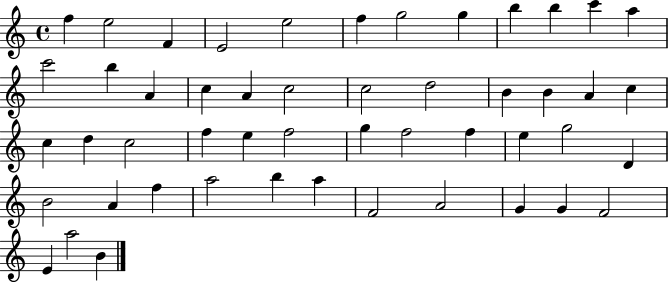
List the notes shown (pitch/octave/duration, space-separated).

F5/q E5/h F4/q E4/h E5/h F5/q G5/h G5/q B5/q B5/q C6/q A5/q C6/h B5/q A4/q C5/q A4/q C5/h C5/h D5/h B4/q B4/q A4/q C5/q C5/q D5/q C5/h F5/q E5/q F5/h G5/q F5/h F5/q E5/q G5/h D4/q B4/h A4/q F5/q A5/h B5/q A5/q F4/h A4/h G4/q G4/q F4/h E4/q A5/h B4/q